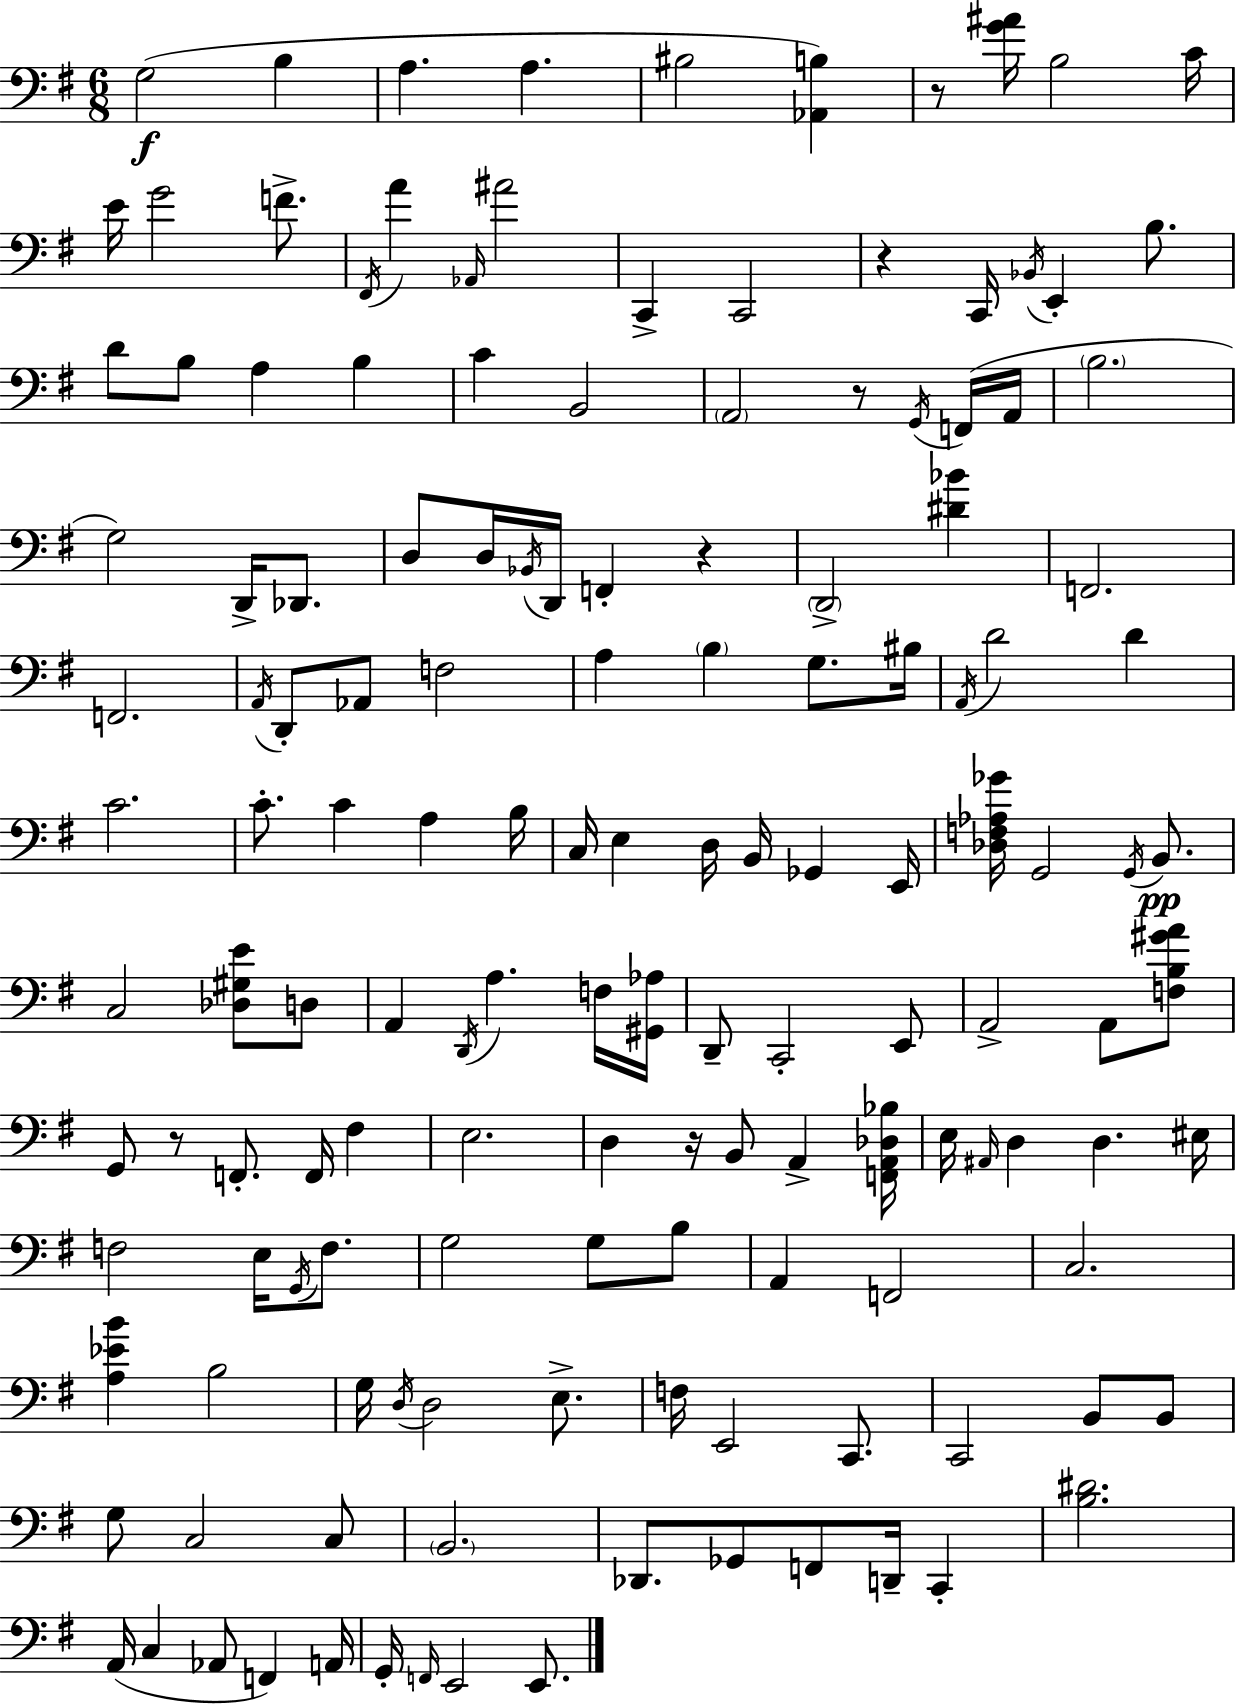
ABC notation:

X:1
T:
M:6/8
L:1/8
K:G clef=bass
(!f!G,4 B,2 | A,3 A,3 | ^B,4 [_A,,=B,]2) | z [G^A]/2 B,4 C/2 |
E/2 G4 !accent!=F3/2 | {/F,,/2} A2 {_A,,/2} ^A4 | !accent!C,,2 C,,4 | z2 C,,/2 {/_B,,/2} .E,,2 =B,3/2 |
D B, A,2 B,2 | C2 B,,4 | A,,4 z {/G,,/2} (=F,,/2 A,,/2 | B,6 |
G,4) !accent!D,,/2 _D,,3/2 | D, D,/2 {/_B,,/2} D,,/2 .=F,,2 z2 | !accent!D,,4 [^D_B]2 | =F,,6 |
=F,,6 | {/A,,/2} .D,, _A,, =F,4 | A,2 B,2 G,3/2 ^B,/2 | {/A,,/2} D4 D2 |
C6 | .C3/2 C2 A,2 B,/2 | C,/2 E,2 D,/2 B,,/2 _G,,2 E,,/2 | [_D,=F,_A,_G]/2 =G,,4 {/=G,,/2} !pp!B,,3/2 |
C,4 [_D,^G,E] =D, | A,,2 {/D,,/2} A,3 =F,/2 [^G,,_A,]/2 | !tenuto!D,, .C,,4 E,, | !accent!A,,4 A,, [=F,B,^GA] |
G,, z .=F,,3/2 =F,,/2 ^F,2 | E,6 | D,2 z/2 B,, !accent!A,,2 [=F,,A,,_D,_B,]/2 | E,/2 {^A,,/2} D,2 D,3 ^E,/2 |
=F,4 E,/2 {/G,,/2} =F,3/2 | G,4 G, B, | A,,2 =F,,4 | C,6 |
[A,_EB]2 B,4 | G,/2 {/D,/2} D,4 !accent!E,3/2 | =F,/2 E,,4 C,,3/2 | C,,4 B,, B,, |
G, C,4 C, | B,,6 | _D,,3/2 _G,, =F,, !tenuto!=D,,/2 .C,,2 | [B,^D]6 |
(A,,/2 C,2 _A,, =F,,2) =A,,/2 | .G,,/2 {=F,,/2} E,,4 E,,3/2 |]